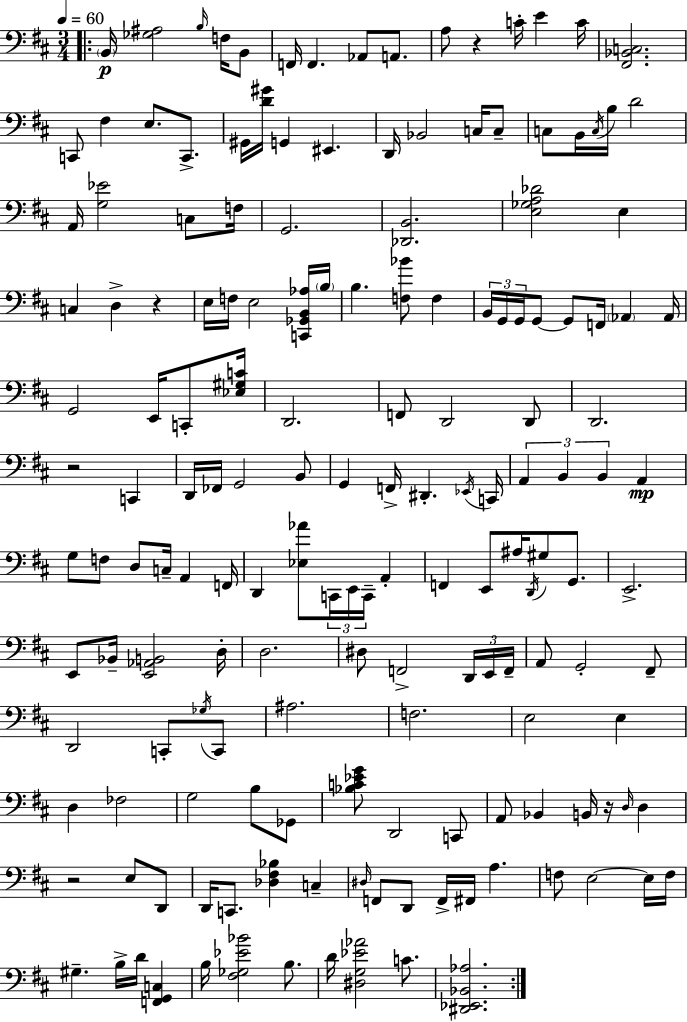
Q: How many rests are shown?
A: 5